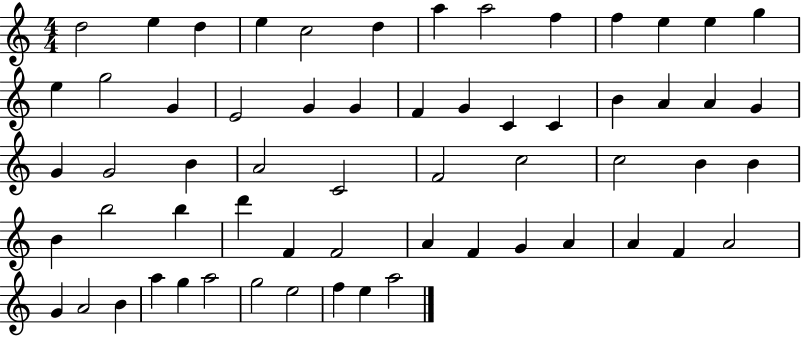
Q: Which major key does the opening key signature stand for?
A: C major